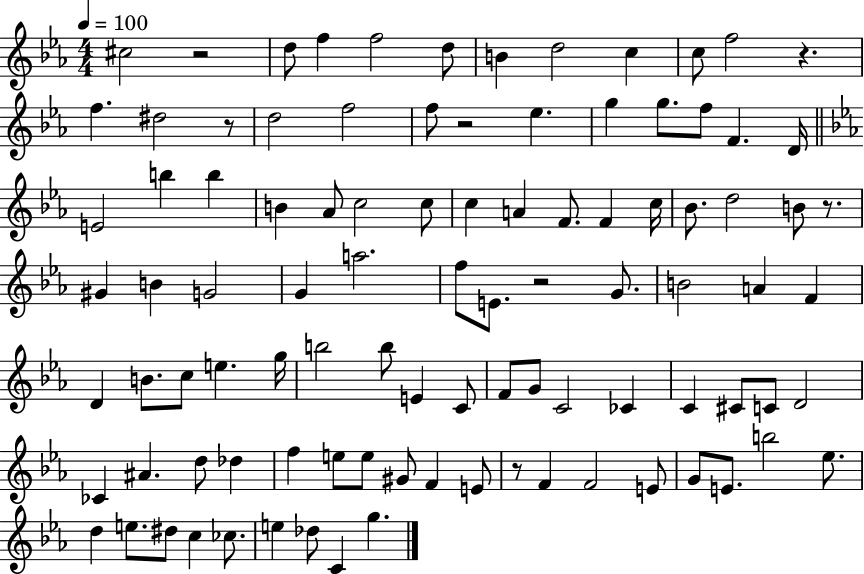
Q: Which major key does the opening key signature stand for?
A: Eb major